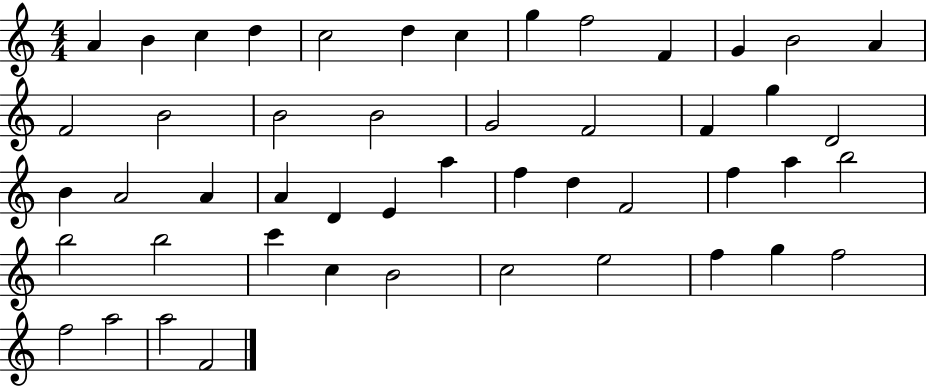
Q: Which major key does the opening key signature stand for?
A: C major